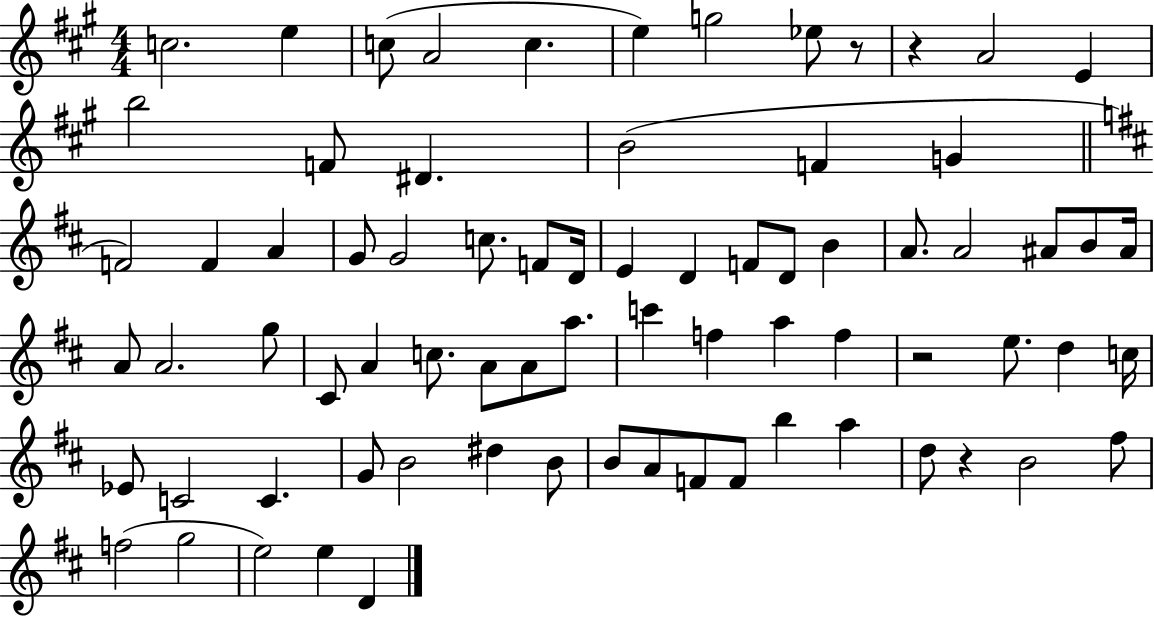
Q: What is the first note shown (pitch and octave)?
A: C5